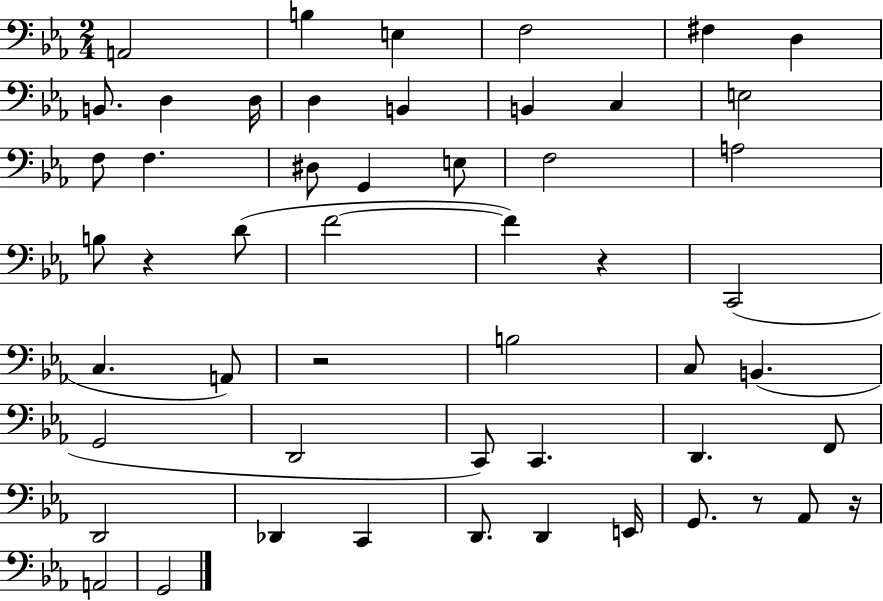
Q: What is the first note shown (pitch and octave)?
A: A2